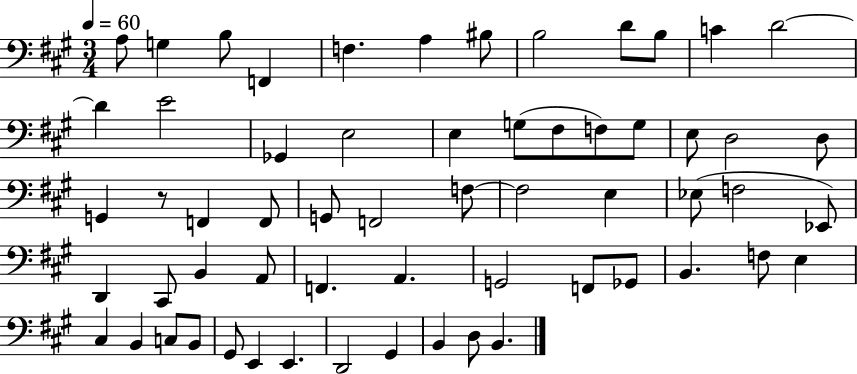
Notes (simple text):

A3/e G3/q B3/e F2/q F3/q. A3/q B#3/e B3/h D4/e B3/e C4/q D4/h D4/q E4/h Gb2/q E3/h E3/q G3/e F#3/e F3/e G3/e E3/e D3/h D3/e G2/q R/e F2/q F2/e G2/e F2/h F3/e F3/h E3/q Eb3/e F3/h Eb2/e D2/q C#2/e B2/q A2/e F2/q. A2/q. G2/h F2/e Gb2/e B2/q. F3/e E3/q C#3/q B2/q C3/e B2/e G#2/e E2/q E2/q. D2/h G#2/q B2/q D3/e B2/q.